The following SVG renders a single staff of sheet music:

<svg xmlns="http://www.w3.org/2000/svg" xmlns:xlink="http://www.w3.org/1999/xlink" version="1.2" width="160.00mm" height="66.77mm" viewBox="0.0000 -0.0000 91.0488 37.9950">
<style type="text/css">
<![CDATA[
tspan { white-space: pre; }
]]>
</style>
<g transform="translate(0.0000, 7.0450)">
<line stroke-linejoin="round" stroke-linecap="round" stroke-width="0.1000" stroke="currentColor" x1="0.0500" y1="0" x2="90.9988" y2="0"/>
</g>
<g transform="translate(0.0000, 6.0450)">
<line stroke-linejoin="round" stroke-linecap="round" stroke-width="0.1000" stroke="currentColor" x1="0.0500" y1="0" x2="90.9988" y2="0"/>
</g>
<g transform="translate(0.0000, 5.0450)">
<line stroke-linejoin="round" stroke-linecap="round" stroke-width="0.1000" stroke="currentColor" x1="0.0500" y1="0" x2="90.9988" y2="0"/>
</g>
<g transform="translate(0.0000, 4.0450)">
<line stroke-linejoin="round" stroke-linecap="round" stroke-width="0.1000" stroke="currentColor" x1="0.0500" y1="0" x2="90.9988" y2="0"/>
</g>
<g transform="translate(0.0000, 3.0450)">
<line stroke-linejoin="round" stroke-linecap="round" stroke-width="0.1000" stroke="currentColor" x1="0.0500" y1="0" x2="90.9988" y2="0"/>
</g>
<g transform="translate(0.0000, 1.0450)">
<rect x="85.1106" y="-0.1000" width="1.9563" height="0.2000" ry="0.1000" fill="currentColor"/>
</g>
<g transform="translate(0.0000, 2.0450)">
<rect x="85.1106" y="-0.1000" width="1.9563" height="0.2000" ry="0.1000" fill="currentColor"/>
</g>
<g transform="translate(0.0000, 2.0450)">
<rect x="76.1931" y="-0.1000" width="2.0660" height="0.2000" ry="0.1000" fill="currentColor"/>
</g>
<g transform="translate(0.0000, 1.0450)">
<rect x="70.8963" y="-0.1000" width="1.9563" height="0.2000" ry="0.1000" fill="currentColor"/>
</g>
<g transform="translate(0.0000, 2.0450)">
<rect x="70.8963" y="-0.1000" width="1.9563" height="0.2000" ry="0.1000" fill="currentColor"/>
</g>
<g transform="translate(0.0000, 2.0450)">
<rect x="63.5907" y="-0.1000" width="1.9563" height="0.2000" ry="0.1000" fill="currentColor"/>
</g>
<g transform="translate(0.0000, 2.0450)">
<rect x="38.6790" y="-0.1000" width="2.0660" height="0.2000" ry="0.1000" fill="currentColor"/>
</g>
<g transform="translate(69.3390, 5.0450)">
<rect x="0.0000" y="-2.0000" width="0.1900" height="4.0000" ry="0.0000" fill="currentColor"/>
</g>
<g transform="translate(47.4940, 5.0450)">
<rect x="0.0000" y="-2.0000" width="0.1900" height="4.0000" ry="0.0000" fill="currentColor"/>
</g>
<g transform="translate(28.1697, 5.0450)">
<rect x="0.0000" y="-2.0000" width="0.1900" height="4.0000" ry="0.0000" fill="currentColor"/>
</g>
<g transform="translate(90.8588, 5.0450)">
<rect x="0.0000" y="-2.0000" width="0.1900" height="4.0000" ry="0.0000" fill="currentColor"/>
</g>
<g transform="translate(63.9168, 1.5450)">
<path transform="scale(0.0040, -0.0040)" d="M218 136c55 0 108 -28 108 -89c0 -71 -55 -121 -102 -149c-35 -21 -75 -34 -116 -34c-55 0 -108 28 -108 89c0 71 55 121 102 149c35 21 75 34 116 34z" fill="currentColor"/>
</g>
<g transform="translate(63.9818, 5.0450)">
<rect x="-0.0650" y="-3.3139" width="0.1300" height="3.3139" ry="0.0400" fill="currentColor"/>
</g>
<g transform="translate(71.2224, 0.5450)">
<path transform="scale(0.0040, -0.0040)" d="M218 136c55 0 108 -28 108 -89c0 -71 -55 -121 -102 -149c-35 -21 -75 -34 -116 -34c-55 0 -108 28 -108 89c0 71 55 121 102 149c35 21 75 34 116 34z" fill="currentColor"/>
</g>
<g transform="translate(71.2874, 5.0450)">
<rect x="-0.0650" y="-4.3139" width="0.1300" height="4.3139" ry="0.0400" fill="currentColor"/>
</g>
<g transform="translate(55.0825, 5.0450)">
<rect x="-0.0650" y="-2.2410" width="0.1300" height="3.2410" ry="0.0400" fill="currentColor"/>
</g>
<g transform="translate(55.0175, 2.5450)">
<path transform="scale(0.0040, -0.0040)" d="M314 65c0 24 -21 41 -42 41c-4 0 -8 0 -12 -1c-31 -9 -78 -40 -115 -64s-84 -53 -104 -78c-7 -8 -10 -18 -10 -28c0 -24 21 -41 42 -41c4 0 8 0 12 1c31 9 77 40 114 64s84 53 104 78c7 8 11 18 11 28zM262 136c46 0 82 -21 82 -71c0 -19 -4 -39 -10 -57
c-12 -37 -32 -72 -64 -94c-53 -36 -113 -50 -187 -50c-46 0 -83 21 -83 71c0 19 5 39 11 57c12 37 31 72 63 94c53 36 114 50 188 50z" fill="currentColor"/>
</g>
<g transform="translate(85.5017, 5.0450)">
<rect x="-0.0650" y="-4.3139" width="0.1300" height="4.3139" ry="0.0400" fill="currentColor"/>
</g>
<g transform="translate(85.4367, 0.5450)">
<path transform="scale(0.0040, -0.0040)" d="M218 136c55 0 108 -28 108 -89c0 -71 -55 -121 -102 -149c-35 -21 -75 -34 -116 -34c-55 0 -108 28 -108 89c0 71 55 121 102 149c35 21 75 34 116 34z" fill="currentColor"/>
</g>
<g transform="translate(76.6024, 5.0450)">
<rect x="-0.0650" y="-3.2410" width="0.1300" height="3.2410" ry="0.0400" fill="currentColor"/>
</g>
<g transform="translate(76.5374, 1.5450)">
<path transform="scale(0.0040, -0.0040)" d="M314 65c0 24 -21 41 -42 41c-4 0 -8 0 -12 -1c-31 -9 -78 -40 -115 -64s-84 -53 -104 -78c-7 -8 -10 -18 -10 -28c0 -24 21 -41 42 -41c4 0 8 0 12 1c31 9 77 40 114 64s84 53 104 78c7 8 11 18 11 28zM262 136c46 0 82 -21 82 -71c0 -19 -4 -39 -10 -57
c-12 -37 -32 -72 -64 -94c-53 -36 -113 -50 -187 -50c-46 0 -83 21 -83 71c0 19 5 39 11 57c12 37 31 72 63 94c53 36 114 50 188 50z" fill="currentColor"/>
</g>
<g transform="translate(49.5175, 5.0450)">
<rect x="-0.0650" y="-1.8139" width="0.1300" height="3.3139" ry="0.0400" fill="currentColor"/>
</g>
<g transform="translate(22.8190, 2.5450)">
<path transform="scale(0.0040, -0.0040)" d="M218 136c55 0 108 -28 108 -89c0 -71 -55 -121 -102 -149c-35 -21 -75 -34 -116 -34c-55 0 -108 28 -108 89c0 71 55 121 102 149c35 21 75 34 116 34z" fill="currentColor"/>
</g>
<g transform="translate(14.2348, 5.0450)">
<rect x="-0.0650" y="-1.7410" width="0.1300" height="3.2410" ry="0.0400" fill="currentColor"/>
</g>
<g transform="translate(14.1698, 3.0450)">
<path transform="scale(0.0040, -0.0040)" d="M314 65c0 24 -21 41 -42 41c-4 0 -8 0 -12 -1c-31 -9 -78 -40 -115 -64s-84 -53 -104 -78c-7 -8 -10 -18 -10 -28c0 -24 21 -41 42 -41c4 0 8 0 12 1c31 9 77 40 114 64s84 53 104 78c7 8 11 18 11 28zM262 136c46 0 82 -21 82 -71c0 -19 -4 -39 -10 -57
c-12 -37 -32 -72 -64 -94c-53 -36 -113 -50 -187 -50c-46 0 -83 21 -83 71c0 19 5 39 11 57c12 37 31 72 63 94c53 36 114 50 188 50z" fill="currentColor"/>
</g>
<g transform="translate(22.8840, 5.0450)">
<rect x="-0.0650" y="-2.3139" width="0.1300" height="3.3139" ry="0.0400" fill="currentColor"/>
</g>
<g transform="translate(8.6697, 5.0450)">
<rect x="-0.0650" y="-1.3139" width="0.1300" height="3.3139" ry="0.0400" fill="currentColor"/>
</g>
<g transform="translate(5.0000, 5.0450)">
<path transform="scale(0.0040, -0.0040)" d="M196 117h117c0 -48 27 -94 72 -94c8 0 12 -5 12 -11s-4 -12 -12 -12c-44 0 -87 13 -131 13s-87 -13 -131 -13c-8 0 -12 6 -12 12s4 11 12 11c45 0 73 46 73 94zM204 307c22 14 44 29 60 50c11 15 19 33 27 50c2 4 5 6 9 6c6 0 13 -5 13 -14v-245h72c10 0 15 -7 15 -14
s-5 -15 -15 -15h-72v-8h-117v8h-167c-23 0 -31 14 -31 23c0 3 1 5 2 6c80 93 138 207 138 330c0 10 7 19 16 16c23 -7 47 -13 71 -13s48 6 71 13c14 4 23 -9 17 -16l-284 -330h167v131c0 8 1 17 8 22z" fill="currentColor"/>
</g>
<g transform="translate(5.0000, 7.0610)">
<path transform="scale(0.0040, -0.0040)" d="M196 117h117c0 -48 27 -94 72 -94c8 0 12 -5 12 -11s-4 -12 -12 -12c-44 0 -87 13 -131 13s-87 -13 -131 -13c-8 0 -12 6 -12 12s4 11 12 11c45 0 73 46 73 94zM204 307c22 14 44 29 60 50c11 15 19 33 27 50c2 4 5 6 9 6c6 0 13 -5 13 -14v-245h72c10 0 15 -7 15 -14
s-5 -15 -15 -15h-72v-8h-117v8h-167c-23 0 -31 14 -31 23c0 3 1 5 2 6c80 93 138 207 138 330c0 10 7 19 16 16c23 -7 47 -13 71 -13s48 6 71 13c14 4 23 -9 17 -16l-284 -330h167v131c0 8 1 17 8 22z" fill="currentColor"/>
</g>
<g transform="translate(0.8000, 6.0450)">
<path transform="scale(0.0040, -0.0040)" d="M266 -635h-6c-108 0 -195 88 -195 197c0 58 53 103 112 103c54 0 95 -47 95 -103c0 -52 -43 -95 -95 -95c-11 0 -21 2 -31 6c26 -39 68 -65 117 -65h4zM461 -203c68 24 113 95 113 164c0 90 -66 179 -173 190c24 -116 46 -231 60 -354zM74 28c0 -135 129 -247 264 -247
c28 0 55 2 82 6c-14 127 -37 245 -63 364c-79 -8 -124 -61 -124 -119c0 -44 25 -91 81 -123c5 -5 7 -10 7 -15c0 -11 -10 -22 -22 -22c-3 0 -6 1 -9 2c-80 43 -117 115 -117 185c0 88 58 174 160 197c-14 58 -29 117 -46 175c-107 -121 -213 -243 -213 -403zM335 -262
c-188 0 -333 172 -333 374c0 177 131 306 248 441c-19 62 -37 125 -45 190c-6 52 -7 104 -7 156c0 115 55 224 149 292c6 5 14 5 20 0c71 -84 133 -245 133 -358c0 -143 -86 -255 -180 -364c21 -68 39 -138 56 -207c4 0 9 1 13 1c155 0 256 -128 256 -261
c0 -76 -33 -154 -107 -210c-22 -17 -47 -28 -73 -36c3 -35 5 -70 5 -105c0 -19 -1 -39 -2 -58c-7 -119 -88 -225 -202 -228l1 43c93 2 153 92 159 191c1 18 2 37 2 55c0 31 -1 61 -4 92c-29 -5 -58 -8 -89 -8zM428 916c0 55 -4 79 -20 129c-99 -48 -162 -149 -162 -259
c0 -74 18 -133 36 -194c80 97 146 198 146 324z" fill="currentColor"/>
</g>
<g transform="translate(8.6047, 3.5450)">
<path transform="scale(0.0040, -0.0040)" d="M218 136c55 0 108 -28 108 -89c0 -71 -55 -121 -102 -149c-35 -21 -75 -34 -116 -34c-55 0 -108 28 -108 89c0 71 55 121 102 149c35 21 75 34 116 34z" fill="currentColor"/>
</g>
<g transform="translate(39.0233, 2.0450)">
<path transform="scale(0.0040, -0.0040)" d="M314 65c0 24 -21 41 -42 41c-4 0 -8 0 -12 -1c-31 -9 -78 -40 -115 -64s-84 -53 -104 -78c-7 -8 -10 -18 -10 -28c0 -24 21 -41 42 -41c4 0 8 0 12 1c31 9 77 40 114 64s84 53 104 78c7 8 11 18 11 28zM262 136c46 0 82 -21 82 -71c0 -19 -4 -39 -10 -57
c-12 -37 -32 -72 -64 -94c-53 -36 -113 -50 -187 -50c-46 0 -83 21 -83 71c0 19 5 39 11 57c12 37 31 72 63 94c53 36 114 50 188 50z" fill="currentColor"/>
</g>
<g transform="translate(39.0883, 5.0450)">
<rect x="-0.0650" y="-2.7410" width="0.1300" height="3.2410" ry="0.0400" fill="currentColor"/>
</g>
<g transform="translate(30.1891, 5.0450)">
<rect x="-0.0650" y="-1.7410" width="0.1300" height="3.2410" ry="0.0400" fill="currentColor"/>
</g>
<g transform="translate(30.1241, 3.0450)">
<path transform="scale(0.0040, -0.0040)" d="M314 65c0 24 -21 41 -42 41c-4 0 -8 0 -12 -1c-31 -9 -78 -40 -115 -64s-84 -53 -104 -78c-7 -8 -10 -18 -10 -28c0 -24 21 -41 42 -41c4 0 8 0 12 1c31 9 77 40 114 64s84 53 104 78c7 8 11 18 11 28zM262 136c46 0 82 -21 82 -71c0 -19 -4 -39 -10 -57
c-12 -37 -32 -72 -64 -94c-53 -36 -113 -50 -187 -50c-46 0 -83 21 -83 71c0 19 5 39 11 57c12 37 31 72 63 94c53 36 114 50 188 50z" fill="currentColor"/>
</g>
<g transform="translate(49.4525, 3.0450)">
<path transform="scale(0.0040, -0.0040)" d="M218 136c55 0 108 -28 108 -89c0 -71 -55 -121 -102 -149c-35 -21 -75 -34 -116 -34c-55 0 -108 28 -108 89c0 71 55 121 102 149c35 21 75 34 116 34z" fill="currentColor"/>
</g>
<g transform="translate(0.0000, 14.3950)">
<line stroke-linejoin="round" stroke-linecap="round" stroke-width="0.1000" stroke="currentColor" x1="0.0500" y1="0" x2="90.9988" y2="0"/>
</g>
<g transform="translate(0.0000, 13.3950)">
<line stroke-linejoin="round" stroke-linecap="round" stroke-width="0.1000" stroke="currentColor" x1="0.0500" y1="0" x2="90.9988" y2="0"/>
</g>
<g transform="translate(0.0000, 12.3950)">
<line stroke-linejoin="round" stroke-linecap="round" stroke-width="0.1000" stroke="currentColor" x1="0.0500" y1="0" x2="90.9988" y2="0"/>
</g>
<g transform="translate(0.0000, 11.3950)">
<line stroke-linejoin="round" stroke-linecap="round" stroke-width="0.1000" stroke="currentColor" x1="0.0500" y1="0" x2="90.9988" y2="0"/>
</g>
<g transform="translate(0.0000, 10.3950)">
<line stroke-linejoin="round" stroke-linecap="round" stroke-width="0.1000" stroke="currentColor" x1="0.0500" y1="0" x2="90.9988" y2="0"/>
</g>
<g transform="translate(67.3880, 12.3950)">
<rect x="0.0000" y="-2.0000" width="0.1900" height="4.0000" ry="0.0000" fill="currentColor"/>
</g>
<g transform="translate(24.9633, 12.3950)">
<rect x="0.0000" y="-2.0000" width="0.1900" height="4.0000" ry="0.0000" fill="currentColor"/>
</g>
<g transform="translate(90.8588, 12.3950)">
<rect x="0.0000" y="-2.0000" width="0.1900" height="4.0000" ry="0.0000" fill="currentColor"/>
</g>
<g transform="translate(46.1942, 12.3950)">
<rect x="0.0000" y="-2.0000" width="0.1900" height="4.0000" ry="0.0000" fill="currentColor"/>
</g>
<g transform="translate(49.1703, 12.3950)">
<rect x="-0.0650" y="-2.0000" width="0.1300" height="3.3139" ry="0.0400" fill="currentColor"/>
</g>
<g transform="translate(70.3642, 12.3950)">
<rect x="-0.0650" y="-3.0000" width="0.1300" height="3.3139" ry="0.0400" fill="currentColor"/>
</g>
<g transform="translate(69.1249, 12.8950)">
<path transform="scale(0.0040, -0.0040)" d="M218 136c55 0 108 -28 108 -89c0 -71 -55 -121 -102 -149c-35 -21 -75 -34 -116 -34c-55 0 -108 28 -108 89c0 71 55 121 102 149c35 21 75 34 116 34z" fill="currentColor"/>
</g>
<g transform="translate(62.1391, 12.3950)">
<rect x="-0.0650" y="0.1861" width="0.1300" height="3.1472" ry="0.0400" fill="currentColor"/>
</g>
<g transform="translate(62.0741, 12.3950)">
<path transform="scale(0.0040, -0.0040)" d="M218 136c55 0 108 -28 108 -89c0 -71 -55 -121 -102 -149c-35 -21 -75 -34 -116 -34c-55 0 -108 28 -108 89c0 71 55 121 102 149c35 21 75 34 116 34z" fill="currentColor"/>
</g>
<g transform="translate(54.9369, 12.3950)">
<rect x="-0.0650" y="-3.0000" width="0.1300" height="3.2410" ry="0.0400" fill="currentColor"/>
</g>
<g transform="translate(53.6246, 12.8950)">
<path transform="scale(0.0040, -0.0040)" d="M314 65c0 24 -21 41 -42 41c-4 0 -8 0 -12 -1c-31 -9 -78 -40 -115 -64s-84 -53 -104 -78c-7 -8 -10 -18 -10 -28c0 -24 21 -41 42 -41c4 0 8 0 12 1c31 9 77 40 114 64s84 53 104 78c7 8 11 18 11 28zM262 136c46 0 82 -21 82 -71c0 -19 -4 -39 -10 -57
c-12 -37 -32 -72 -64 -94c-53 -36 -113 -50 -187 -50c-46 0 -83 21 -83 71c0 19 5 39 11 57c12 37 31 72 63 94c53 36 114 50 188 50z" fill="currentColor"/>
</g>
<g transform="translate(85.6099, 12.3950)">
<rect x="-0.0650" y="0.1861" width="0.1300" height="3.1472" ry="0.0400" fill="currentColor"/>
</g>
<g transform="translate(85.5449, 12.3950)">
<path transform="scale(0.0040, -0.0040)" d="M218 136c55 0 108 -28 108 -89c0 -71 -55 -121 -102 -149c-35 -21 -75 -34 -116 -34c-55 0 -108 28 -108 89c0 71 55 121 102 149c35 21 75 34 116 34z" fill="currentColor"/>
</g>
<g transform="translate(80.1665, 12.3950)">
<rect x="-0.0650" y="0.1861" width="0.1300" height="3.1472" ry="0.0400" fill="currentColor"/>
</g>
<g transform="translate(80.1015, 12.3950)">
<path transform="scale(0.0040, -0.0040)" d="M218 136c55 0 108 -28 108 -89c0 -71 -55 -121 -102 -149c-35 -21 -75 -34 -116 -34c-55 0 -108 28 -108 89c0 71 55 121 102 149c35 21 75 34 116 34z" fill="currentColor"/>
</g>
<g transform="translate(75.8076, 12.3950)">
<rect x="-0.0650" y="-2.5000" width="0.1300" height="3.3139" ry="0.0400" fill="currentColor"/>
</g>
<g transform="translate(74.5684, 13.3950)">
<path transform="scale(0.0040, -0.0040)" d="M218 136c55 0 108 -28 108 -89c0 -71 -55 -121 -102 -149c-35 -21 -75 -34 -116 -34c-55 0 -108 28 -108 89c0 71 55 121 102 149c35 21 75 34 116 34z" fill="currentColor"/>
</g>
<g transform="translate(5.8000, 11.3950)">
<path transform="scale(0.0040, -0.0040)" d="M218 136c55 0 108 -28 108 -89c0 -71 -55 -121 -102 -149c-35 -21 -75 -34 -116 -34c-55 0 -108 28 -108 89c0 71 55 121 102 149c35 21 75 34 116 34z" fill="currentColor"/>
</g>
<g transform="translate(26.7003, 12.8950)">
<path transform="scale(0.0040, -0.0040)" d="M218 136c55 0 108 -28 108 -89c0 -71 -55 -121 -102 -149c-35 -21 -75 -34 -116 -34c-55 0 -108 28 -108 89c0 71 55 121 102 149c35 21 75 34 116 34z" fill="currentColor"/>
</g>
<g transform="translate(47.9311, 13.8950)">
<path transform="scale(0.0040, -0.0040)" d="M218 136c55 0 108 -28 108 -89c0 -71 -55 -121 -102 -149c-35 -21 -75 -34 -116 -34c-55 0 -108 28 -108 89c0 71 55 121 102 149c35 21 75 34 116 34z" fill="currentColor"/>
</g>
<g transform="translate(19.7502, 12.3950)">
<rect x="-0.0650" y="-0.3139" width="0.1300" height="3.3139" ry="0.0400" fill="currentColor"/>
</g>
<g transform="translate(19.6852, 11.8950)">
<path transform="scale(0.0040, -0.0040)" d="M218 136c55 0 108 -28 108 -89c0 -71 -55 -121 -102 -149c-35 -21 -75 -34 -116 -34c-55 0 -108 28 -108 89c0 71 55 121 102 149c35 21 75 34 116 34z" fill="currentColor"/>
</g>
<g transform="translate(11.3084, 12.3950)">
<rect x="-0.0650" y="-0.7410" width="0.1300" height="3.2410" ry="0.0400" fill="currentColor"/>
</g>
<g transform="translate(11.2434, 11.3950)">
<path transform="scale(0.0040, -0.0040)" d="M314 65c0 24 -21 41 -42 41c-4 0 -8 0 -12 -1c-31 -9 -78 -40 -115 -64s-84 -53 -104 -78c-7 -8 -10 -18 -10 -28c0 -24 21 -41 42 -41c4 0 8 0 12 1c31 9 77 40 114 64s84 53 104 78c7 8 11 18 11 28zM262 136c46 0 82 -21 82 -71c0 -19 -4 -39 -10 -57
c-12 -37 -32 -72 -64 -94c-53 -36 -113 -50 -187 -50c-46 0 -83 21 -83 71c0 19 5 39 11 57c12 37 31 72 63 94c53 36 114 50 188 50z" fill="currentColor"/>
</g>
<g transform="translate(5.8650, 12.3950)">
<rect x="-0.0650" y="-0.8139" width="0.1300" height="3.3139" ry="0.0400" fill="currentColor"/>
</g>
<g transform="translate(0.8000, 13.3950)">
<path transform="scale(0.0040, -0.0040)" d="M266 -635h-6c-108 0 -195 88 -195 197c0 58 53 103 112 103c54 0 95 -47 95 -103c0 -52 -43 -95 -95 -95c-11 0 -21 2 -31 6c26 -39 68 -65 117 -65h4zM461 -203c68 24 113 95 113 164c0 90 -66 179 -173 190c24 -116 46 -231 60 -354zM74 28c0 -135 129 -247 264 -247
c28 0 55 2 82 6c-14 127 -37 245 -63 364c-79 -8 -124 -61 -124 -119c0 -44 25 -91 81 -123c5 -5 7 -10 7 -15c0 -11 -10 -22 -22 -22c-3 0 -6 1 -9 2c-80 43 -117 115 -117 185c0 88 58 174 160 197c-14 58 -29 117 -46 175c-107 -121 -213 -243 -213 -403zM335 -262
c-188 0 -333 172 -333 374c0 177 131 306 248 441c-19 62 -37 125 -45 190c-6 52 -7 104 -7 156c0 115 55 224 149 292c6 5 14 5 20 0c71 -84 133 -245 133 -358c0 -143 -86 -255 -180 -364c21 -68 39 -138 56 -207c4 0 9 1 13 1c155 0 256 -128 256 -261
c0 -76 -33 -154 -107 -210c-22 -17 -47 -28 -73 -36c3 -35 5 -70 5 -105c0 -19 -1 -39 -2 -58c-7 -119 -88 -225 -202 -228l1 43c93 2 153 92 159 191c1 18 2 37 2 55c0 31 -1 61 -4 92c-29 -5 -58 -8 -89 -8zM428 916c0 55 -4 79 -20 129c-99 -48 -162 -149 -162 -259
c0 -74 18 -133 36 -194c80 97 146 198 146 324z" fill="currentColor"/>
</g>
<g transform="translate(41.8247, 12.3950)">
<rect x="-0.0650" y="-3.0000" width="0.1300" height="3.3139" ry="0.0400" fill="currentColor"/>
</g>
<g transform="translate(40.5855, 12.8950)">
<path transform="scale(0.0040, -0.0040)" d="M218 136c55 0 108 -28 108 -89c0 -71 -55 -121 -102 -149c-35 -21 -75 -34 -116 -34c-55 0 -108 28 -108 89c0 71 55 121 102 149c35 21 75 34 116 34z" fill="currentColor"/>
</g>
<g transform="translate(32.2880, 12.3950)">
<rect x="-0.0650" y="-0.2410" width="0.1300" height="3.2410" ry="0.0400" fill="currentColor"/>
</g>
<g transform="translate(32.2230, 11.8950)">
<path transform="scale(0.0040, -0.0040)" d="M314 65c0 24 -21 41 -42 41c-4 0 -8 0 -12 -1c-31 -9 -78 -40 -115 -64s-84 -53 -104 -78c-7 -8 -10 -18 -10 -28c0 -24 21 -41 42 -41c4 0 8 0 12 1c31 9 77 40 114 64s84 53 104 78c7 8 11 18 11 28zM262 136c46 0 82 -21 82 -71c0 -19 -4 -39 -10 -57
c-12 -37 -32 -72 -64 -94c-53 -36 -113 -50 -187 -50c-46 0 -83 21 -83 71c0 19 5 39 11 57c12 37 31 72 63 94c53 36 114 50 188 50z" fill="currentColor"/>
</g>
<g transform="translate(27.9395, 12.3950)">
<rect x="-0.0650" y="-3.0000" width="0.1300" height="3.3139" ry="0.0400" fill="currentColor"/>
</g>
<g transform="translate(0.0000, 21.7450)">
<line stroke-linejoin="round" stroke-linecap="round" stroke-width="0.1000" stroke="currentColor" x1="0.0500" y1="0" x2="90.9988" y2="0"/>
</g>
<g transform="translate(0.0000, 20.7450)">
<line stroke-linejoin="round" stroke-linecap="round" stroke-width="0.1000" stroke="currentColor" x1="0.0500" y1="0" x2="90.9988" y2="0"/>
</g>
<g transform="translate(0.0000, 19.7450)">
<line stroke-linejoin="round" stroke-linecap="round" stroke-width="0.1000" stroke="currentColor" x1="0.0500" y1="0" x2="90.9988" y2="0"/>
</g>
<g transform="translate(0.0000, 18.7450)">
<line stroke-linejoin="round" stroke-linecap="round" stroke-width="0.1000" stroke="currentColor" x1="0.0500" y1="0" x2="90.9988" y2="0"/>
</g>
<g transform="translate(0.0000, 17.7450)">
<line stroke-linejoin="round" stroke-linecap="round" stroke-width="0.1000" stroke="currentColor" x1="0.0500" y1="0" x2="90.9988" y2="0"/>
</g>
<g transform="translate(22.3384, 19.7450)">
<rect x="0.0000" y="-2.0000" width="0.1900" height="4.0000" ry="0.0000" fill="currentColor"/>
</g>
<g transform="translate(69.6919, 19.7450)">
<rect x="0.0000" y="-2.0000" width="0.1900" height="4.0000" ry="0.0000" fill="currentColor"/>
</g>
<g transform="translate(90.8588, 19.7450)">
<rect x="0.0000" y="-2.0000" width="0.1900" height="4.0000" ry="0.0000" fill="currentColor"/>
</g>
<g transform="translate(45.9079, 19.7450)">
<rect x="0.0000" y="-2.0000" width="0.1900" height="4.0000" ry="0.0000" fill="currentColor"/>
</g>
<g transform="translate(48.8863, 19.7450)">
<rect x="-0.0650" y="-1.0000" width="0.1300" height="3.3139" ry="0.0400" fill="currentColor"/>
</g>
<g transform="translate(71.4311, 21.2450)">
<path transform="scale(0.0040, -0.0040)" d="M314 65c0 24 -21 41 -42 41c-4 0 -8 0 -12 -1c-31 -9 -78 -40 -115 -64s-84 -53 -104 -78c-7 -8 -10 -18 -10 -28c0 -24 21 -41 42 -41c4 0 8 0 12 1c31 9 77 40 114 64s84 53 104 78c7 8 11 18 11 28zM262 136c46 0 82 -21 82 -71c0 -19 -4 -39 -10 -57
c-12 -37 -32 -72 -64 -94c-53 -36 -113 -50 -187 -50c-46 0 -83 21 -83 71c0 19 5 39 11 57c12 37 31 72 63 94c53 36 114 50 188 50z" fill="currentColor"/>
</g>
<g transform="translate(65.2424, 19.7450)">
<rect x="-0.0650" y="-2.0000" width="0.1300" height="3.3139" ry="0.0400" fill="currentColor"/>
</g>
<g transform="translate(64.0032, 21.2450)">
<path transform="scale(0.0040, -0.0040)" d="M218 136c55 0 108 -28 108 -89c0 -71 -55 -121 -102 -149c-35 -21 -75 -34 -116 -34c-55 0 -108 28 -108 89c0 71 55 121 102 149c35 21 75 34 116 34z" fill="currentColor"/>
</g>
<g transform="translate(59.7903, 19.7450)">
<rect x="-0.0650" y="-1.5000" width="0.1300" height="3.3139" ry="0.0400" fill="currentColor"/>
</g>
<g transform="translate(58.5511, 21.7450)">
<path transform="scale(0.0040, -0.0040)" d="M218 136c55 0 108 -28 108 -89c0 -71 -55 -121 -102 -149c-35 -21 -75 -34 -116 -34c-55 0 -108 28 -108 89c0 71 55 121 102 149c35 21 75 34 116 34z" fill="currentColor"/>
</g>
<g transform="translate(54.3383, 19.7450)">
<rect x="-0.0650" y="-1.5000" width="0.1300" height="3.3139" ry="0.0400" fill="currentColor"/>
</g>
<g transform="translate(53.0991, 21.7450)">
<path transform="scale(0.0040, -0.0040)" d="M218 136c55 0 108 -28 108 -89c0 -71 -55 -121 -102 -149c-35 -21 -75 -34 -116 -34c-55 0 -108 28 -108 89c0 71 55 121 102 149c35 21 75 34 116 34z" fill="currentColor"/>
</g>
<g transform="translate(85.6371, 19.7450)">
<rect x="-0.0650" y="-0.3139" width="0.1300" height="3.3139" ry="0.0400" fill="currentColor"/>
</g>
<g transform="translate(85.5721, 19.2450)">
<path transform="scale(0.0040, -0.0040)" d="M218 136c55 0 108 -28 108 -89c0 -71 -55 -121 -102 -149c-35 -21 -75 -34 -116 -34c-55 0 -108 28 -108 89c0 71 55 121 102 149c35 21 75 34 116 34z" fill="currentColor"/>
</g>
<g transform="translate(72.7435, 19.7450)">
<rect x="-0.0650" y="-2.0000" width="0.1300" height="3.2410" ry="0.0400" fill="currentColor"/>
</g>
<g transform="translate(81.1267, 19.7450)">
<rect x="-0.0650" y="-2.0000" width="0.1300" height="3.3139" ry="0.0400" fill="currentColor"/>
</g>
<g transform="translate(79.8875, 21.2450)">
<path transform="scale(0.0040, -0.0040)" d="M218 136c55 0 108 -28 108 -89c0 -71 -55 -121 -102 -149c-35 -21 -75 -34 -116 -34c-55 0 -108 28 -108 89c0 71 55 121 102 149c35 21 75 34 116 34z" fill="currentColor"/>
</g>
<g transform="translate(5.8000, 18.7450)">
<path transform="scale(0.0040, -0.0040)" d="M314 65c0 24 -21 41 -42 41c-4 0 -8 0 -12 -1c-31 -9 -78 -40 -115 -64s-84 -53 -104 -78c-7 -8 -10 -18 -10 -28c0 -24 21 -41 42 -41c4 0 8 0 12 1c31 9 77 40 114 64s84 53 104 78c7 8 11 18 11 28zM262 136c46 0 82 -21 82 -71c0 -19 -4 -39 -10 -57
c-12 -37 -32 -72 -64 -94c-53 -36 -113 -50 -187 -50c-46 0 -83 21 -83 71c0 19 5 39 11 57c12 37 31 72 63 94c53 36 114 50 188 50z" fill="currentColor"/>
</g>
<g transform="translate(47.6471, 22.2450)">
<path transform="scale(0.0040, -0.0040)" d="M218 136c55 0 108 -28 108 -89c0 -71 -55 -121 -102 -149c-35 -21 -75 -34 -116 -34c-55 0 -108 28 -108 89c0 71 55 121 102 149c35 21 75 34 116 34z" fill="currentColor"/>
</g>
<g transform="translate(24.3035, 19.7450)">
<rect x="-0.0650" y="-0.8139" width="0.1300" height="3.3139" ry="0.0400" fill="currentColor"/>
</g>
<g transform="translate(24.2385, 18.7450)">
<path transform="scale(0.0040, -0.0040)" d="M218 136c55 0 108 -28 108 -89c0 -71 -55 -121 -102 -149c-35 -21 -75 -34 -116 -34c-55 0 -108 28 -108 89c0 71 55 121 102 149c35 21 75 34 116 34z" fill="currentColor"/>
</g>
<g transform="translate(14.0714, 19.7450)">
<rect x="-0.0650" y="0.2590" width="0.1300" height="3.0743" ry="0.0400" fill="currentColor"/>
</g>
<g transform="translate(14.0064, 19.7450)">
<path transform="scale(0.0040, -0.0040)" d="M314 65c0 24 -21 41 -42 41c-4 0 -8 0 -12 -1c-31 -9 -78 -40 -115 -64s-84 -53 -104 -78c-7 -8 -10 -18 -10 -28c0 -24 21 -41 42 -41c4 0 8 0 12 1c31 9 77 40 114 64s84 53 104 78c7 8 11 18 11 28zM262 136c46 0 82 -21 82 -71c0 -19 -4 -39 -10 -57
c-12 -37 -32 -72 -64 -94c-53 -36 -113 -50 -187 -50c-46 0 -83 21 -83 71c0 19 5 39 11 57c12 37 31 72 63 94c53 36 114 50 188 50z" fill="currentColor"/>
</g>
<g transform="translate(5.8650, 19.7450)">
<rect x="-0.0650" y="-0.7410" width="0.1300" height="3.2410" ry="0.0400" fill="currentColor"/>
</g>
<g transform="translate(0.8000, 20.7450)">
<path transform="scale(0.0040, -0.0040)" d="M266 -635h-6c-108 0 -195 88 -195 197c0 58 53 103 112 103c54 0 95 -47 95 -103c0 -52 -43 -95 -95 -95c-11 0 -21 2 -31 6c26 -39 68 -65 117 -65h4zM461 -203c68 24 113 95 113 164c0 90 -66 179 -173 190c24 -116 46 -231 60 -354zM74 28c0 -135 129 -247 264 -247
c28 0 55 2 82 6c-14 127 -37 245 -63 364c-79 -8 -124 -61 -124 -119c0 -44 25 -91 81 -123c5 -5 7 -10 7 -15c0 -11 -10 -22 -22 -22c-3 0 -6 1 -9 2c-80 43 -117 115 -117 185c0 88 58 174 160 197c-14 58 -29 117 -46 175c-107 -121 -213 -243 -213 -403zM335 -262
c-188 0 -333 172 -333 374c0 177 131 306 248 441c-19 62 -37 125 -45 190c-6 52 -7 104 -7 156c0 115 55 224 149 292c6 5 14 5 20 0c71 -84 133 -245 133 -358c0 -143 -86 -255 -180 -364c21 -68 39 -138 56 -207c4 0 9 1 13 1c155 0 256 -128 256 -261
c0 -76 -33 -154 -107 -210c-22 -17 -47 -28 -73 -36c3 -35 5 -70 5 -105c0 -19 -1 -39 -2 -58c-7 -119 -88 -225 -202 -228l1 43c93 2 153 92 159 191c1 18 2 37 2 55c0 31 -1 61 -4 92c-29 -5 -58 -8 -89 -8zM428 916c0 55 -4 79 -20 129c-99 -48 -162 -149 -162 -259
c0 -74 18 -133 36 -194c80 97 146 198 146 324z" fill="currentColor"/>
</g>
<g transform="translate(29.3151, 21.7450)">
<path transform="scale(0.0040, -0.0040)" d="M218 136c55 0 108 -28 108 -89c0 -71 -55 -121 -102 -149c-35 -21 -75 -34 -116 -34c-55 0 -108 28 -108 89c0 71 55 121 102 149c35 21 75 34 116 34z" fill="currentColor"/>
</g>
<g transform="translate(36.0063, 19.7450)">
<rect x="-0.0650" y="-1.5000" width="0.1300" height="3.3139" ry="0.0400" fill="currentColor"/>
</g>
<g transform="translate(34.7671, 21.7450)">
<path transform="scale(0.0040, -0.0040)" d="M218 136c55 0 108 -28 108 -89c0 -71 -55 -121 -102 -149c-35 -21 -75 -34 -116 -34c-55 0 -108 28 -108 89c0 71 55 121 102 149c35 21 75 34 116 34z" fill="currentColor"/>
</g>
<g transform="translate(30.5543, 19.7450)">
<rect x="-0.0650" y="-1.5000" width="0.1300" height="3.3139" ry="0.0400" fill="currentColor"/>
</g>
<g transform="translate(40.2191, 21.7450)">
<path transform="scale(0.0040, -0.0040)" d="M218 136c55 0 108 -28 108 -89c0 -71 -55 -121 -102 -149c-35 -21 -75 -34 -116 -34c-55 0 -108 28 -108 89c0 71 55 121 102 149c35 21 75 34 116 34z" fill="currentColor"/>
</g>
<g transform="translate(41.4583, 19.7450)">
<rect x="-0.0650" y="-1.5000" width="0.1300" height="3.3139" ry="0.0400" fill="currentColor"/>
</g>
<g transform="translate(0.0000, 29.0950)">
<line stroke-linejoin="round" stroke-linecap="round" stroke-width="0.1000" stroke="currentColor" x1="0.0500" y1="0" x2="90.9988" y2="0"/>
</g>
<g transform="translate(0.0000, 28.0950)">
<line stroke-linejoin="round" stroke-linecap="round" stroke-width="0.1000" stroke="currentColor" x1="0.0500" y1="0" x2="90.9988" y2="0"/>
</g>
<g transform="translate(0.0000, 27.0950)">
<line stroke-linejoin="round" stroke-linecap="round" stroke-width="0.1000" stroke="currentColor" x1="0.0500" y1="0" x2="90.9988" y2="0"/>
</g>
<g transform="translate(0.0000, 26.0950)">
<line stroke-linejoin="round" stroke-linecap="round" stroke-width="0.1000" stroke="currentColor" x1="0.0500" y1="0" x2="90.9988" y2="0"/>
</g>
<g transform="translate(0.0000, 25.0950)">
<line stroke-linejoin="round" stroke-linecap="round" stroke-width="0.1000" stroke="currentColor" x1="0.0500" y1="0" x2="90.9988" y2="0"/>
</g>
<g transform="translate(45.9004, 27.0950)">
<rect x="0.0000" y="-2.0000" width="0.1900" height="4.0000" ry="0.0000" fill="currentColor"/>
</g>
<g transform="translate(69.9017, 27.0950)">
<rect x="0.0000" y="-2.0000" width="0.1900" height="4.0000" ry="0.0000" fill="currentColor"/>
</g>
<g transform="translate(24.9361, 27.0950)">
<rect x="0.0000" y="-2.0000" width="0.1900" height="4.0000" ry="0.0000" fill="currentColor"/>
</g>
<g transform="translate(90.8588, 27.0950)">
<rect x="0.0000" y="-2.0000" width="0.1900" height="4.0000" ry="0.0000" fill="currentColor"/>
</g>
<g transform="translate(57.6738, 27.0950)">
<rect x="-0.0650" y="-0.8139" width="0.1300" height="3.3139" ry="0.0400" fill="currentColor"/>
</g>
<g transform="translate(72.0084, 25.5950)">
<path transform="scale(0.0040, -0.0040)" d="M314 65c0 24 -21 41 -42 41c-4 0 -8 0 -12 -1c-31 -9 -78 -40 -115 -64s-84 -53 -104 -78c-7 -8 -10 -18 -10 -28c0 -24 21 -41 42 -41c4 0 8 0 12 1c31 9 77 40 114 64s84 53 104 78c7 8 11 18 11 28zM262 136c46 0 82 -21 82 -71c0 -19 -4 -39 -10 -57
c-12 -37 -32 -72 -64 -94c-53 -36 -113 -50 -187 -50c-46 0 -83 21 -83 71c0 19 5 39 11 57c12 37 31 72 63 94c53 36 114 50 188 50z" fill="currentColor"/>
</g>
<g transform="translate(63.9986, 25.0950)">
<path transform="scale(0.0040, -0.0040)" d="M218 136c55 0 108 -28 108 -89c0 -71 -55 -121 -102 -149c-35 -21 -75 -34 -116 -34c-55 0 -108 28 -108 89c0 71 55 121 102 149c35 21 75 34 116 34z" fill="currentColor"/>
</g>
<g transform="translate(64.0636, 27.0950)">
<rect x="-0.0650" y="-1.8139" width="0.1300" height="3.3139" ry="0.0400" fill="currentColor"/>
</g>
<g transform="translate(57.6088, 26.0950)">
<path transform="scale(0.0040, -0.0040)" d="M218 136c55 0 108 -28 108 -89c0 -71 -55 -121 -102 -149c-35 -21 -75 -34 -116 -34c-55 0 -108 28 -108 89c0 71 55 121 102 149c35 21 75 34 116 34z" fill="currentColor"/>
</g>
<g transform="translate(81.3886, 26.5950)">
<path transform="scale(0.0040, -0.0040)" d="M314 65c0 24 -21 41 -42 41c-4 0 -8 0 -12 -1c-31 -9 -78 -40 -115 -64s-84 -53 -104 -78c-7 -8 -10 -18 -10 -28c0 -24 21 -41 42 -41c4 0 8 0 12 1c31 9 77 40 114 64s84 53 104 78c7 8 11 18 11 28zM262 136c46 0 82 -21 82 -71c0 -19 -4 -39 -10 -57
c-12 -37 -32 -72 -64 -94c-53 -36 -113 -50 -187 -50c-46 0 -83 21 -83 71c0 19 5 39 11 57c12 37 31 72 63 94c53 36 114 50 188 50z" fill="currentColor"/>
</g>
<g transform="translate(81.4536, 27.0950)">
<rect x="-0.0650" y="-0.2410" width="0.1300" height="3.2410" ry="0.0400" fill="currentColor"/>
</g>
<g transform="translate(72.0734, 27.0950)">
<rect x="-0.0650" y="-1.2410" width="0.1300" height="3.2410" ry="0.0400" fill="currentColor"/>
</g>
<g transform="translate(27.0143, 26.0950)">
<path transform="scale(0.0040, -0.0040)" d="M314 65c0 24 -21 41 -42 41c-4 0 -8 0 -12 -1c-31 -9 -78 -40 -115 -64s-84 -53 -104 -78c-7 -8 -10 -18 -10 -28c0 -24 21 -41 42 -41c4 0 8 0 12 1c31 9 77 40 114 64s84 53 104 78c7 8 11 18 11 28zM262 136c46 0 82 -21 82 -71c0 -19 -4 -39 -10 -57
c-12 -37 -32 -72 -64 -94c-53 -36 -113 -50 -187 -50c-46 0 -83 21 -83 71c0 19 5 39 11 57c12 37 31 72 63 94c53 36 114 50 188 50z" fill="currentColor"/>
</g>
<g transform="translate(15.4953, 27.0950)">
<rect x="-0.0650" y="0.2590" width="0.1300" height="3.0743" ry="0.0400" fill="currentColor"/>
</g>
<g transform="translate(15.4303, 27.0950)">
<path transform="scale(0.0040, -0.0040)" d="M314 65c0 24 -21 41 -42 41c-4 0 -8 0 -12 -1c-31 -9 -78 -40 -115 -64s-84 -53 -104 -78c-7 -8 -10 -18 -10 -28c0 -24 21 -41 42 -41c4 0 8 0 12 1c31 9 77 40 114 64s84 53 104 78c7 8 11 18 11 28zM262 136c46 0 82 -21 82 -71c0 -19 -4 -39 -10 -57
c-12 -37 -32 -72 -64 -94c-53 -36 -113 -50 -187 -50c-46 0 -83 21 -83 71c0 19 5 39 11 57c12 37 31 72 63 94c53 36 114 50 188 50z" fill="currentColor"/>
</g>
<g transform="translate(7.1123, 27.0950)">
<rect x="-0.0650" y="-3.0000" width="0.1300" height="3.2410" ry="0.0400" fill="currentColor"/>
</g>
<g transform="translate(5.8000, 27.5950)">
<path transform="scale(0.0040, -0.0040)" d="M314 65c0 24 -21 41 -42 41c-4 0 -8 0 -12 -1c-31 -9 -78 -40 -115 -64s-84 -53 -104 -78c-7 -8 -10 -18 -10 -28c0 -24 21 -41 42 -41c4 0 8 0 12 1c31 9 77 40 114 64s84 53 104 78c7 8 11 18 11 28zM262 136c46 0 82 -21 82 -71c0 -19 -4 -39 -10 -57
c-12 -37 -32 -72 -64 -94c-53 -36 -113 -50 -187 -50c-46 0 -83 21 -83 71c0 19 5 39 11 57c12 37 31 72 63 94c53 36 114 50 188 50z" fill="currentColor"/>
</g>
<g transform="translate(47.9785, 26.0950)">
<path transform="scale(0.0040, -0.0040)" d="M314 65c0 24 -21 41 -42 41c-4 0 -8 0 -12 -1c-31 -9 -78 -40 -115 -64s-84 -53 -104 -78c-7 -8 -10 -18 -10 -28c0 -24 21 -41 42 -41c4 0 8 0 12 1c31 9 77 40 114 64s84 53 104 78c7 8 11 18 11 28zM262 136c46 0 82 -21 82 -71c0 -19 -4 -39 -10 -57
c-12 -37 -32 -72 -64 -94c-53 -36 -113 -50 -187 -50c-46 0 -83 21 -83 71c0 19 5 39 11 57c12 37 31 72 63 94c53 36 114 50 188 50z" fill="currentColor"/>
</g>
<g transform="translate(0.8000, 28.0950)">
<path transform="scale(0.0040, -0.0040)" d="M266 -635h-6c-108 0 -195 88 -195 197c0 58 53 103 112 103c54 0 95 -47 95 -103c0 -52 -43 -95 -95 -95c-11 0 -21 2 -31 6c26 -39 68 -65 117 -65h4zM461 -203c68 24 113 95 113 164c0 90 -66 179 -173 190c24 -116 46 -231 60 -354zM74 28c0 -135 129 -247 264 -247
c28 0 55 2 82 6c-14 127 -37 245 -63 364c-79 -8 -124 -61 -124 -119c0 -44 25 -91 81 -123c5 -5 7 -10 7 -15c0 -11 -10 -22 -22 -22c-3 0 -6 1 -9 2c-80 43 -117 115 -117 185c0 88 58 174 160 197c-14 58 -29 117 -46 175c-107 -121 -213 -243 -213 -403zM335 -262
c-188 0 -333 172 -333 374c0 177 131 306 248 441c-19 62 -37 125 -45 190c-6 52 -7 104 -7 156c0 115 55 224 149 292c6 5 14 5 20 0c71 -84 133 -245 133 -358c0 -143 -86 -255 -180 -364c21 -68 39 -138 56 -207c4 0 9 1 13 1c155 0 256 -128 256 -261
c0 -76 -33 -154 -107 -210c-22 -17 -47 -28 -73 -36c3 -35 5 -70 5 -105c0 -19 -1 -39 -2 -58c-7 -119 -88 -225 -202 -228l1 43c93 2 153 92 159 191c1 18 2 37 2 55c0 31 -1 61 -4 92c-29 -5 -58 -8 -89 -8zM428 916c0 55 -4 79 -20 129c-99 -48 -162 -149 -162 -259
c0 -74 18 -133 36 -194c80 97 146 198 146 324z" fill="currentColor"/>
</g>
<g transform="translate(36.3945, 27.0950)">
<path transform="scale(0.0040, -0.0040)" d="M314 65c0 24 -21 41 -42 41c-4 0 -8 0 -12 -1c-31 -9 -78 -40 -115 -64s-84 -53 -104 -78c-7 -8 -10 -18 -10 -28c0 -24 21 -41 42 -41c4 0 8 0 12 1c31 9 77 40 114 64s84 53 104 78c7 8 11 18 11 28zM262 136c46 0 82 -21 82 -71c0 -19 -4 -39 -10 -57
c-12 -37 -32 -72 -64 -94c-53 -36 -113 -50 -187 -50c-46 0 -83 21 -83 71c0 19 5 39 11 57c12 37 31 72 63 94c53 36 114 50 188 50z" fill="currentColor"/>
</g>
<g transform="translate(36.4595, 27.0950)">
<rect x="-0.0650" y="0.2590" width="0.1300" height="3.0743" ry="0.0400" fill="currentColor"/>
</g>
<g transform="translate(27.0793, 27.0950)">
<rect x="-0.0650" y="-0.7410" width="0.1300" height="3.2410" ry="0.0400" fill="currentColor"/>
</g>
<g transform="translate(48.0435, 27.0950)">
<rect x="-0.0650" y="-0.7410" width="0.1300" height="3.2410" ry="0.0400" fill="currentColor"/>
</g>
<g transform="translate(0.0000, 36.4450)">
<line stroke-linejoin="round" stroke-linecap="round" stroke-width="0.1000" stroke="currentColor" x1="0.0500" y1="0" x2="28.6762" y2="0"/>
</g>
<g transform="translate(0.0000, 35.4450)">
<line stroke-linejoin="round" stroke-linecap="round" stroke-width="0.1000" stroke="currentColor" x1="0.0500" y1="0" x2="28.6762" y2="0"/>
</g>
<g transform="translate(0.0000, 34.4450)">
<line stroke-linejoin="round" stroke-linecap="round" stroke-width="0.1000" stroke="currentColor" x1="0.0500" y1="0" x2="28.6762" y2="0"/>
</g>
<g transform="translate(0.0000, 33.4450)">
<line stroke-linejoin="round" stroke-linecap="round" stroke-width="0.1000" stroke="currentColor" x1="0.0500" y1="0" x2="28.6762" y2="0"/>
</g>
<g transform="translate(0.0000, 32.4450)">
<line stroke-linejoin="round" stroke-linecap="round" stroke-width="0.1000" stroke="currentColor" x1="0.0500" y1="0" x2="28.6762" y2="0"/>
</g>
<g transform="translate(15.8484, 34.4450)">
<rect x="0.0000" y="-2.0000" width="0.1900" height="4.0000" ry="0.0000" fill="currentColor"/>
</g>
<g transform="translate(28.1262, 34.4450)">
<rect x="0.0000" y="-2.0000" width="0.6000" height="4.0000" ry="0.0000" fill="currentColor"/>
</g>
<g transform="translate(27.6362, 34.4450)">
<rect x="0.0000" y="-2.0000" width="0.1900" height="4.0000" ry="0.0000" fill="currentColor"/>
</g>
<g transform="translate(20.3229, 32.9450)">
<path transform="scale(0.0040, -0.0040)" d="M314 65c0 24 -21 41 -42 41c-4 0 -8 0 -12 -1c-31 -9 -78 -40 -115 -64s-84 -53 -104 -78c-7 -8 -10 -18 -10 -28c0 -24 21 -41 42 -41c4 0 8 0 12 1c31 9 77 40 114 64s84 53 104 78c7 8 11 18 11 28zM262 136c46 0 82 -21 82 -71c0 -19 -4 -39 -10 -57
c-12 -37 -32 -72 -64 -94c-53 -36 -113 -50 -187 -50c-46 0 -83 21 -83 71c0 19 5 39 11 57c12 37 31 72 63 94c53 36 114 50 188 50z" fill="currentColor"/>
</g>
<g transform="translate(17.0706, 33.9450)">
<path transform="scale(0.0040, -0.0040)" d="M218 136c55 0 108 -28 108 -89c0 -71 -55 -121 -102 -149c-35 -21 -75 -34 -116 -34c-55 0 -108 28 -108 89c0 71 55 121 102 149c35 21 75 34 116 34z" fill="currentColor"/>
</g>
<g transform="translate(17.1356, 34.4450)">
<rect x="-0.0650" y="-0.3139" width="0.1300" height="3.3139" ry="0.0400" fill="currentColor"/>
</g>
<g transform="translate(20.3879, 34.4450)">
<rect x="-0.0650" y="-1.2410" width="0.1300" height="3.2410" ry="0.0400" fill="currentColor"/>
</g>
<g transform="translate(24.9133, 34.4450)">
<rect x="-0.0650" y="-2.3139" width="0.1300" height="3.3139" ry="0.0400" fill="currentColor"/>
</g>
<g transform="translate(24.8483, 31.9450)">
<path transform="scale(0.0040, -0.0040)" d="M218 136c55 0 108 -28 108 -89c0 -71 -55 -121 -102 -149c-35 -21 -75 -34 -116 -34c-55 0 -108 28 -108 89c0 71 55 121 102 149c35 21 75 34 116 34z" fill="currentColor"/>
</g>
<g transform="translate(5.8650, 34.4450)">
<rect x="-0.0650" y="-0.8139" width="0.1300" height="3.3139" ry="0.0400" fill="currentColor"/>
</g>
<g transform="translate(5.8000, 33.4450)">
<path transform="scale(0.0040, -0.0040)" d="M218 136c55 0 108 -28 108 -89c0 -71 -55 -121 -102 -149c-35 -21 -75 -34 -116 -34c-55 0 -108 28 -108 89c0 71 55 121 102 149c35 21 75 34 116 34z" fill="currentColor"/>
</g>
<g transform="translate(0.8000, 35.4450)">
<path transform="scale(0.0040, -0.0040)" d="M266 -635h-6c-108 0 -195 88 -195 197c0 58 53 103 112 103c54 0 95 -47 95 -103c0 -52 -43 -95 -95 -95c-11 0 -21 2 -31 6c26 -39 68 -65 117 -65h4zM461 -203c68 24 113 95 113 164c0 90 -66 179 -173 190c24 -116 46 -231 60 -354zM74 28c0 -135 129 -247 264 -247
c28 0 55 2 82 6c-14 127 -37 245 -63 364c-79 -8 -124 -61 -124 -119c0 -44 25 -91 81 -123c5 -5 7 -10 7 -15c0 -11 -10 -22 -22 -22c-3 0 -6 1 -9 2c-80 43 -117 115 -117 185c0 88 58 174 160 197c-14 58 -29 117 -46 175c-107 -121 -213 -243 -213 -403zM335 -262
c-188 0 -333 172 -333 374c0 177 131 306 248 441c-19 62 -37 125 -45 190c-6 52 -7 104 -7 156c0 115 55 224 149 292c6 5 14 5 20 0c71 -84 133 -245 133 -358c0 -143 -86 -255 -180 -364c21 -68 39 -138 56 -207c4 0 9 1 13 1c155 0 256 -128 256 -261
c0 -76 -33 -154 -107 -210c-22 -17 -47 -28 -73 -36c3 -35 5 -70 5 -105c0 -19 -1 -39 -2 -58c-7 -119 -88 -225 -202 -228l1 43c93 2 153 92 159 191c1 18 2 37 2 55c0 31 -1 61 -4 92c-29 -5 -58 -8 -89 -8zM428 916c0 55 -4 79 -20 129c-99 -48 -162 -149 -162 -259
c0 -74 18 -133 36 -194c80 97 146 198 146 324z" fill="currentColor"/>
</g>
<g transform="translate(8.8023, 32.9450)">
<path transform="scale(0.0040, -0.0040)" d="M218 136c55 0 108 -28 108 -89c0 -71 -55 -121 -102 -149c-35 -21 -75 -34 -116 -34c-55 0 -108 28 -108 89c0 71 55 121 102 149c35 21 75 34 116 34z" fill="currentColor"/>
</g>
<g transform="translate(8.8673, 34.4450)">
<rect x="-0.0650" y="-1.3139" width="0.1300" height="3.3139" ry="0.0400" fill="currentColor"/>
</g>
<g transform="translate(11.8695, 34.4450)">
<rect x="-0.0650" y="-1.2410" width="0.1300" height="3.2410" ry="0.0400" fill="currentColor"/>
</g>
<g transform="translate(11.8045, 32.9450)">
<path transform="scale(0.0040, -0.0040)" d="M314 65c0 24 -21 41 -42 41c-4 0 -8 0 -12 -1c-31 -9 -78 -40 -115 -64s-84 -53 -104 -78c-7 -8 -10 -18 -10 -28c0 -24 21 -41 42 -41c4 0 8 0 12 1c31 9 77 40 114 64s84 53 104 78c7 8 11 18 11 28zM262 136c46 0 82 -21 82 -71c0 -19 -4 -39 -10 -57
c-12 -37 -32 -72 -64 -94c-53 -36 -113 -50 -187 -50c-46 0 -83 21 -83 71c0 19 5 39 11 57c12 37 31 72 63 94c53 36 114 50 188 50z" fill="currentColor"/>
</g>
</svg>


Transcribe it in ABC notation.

X:1
T:
M:4/4
L:1/8
K:C
e2 f4 g2 | f4 a4 | f2 g4 b2 | d'2 b4 d'2 |
d2 d4 c2 | A2 c4 A2 | F2 A4 B2 | A2 G2 B2 B2 |
d4 B4 | d2 E2 E2 E2 | D2 E2 E2 F2 | F4 F2 c2 |
A4 B4 | d4 B4 | d4 d2 f2 | e4 c4 |
d2 e2 e4 | c2 e4 g2 |]